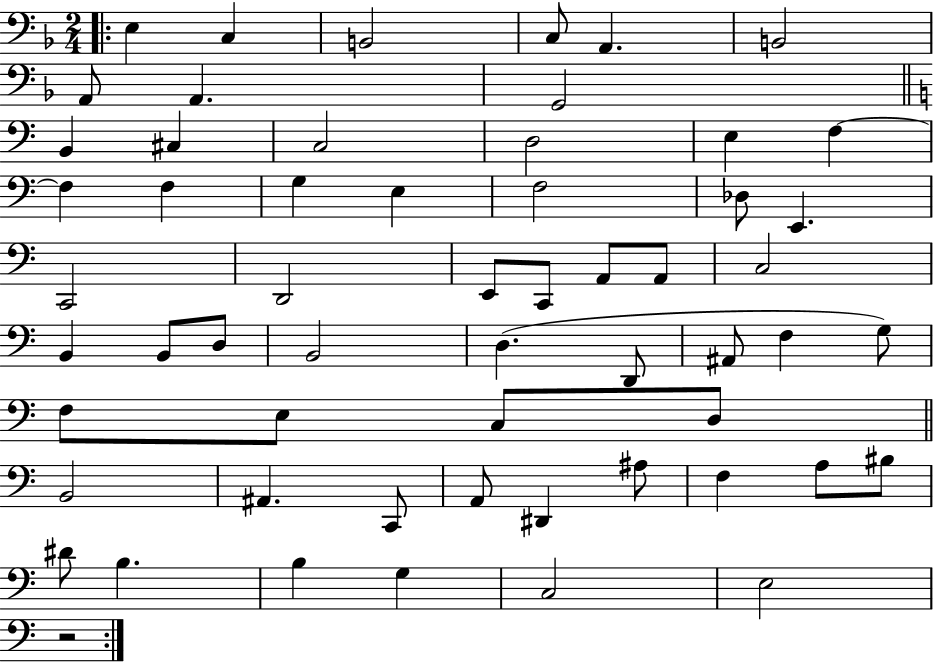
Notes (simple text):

E3/q C3/q B2/h C3/e A2/q. B2/h A2/e A2/q. G2/h B2/q C#3/q C3/h D3/h E3/q F3/q F3/q F3/q G3/q E3/q F3/h Db3/e E2/q. C2/h D2/h E2/e C2/e A2/e A2/e C3/h B2/q B2/e D3/e B2/h D3/q. D2/e A#2/e F3/q G3/e F3/e E3/e C3/e D3/e B2/h A#2/q. C2/e A2/e D#2/q A#3/e F3/q A3/e B#3/e D#4/e B3/q. B3/q G3/q C3/h E3/h R/h